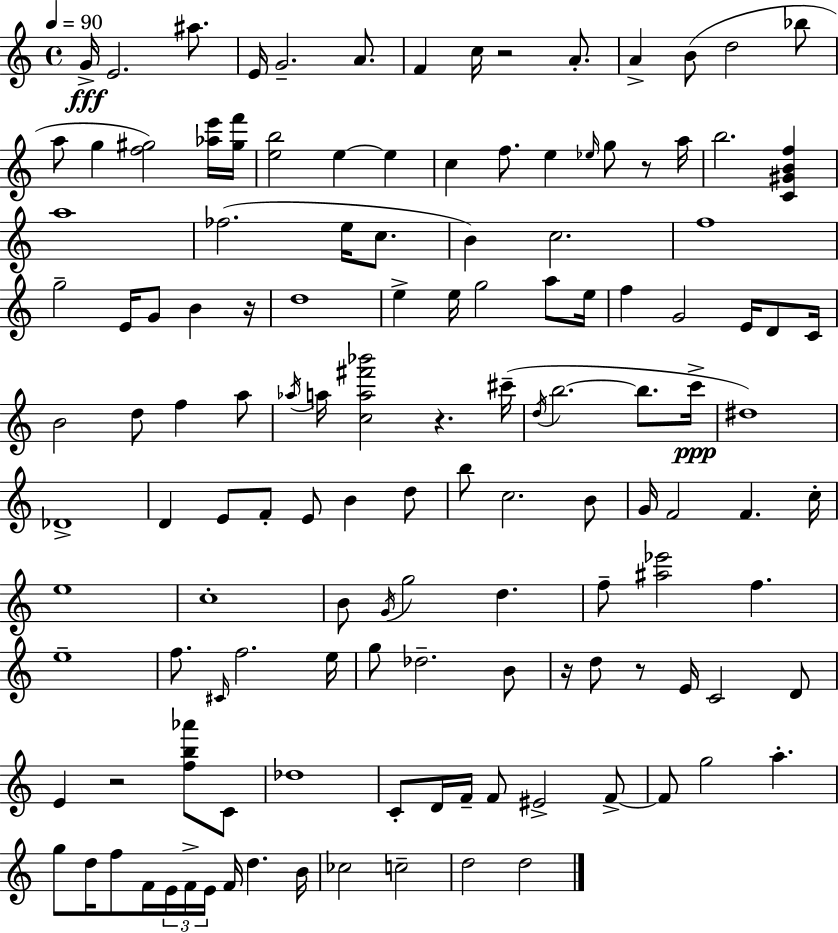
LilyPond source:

{
  \clef treble
  \time 4/4
  \defaultTimeSignature
  \key a \minor
  \tempo 4 = 90
  g'16->\fff e'2. ais''8. | e'16 g'2.-- a'8. | f'4 c''16 r2 a'8.-. | a'4-> b'8( d''2 bes''8 | \break a''8 g''4 <f'' gis''>2) <aes'' e'''>16 <gis'' f'''>16 | <e'' b''>2 e''4~ e''4 | c''4 f''8. e''4 \grace { ees''16 } g''8 r8 a''16 | b''2. <c' gis' b' f''>4 | \break a''1 | fes''2.( e''16 c''8. | b'4) c''2. | f''1 | \break g''2-- e'16 g'8 b'4 r16 | d''1 | e''4-> e''16 g''2 a''8 e''16 | f''4 g'2 e'16 d'8 c'16 | \break b'2 d''8 f''4 a''8 | \acciaccatura { aes''16 } a''16 <c'' a'' fis''' bes'''>2 r4. cis'''16--( | \acciaccatura { d''16 } b''2.~ b''8. c'''16->\ppp | dis''1) | \break des'1-> | d'4 e'8 f'8-. e'8 b'4 d''8 | b''8 c''2. b'8 | g'16 f'2 f'4. c''16-. | \break e''1 | c''1-. | b'8 \acciaccatura { g'16 } g''2 d''4. | f''8-- <ais'' ees'''>2 f''4. | \break e''1-- | f''8. \grace { cis'16 } f''2. e''16 | g''8 des''2.-- b'8 | r16 d''8 r8 e'16 c'2 d'8 | \break e'4 r2 <f'' b'' aes'''>8 c'8 | des''1 | c'8-. d'16 f'16-- f'8 eis'2-> f'8->~ | f'8 g''2 a''4.-. | \break g''8 d''16 f''8 f'16 \tuplet 3/2 { e'16 f'16-> e'16 } f'16 d''4. b'16 | ces''2 c''2-- | d''2 d''2 | \bar "|."
}